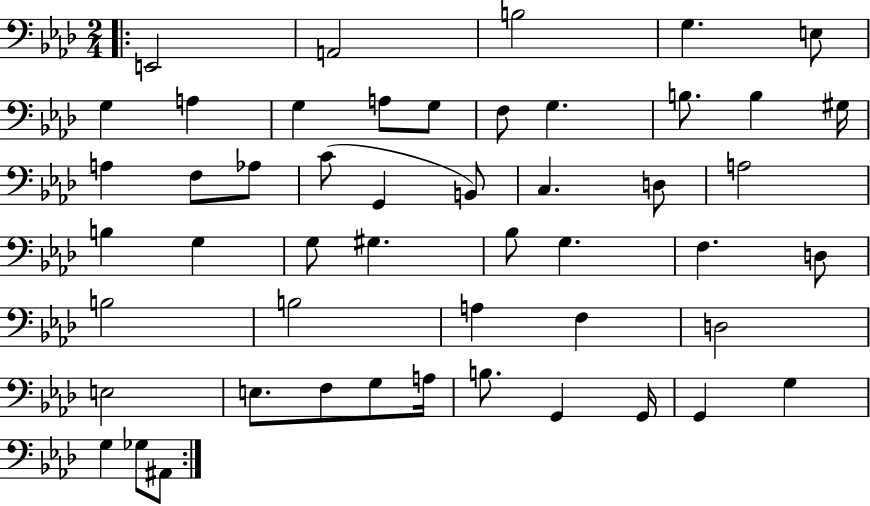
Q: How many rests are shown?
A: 0